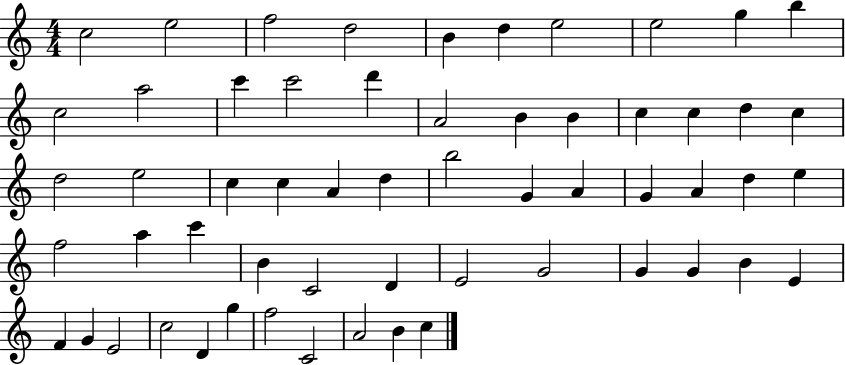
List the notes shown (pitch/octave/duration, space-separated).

C5/h E5/h F5/h D5/h B4/q D5/q E5/h E5/h G5/q B5/q C5/h A5/h C6/q C6/h D6/q A4/h B4/q B4/q C5/q C5/q D5/q C5/q D5/h E5/h C5/q C5/q A4/q D5/q B5/h G4/q A4/q G4/q A4/q D5/q E5/q F5/h A5/q C6/q B4/q C4/h D4/q E4/h G4/h G4/q G4/q B4/q E4/q F4/q G4/q E4/h C5/h D4/q G5/q F5/h C4/h A4/h B4/q C5/q